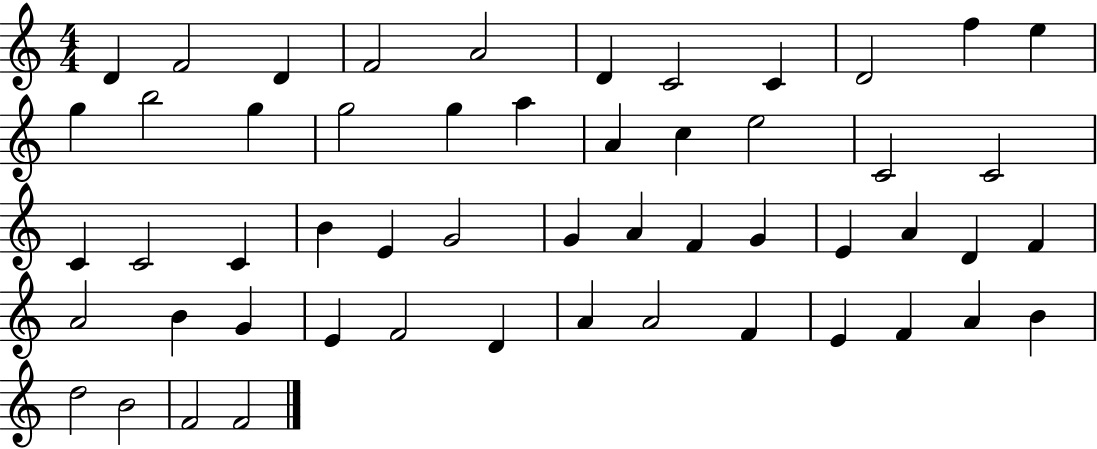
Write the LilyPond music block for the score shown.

{
  \clef treble
  \numericTimeSignature
  \time 4/4
  \key c \major
  d'4 f'2 d'4 | f'2 a'2 | d'4 c'2 c'4 | d'2 f''4 e''4 | \break g''4 b''2 g''4 | g''2 g''4 a''4 | a'4 c''4 e''2 | c'2 c'2 | \break c'4 c'2 c'4 | b'4 e'4 g'2 | g'4 a'4 f'4 g'4 | e'4 a'4 d'4 f'4 | \break a'2 b'4 g'4 | e'4 f'2 d'4 | a'4 a'2 f'4 | e'4 f'4 a'4 b'4 | \break d''2 b'2 | f'2 f'2 | \bar "|."
}